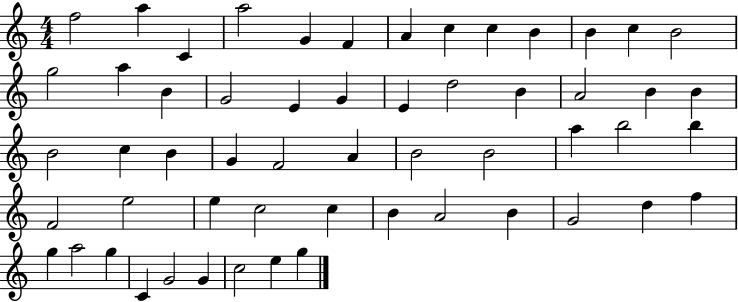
{
  \clef treble
  \numericTimeSignature
  \time 4/4
  \key c \major
  f''2 a''4 c'4 | a''2 g'4 f'4 | a'4 c''4 c''4 b'4 | b'4 c''4 b'2 | \break g''2 a''4 b'4 | g'2 e'4 g'4 | e'4 d''2 b'4 | a'2 b'4 b'4 | \break b'2 c''4 b'4 | g'4 f'2 a'4 | b'2 b'2 | a''4 b''2 b''4 | \break f'2 e''2 | e''4 c''2 c''4 | b'4 a'2 b'4 | g'2 d''4 f''4 | \break g''4 a''2 g''4 | c'4 g'2 g'4 | c''2 e''4 g''4 | \bar "|."
}